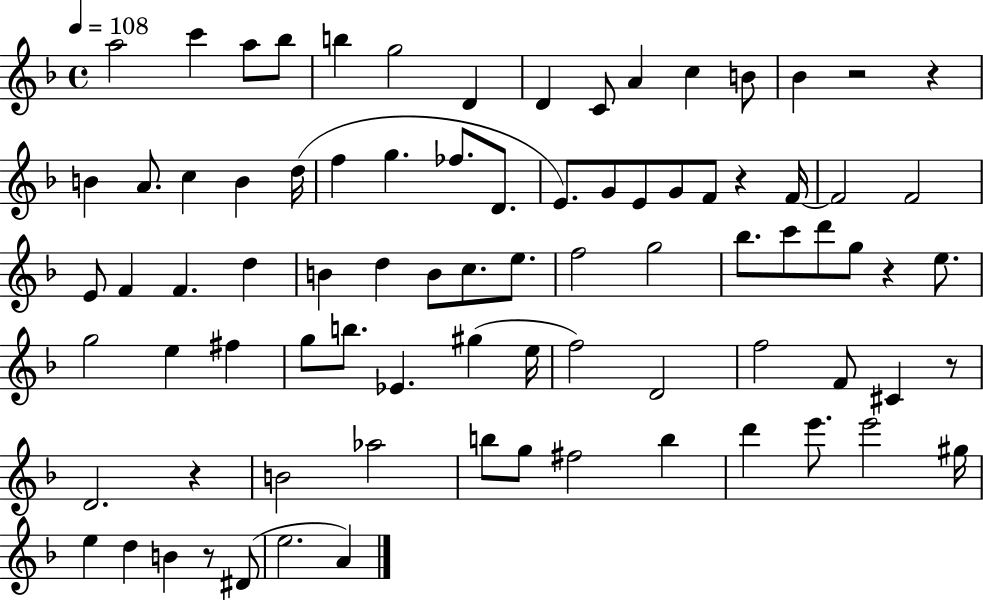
X:1
T:
M:C
L:1/8
Q:1/4=108
K:F
a4 c'2 a b | =b2 g4 D2 | D2 C A2 c2 =B | B2 z4 z2 |
=B2 A3/2 c2 =B2 (d/2 | f2 g3 _f3/2 D3/2 | E3/2) G E G F z2 F/2- | F4 F4 |
E F2 F3 d2 | =B2 d2 =B c3/2 e3/2 | f4 g4 | b3/2 c' d' g z2 e3/2 |
g4 e2 ^f2 | g =b3/2 _E3 (^g2 =e/2 | f4) D4 | f4 F ^C2 z |
D6 z2 | =B4 _a4 | =b g ^f4 =b2 | d'2 e'3/2 e'4 ^g/2 |
e2 d2 =B2 z (^D | e6 A2) |]